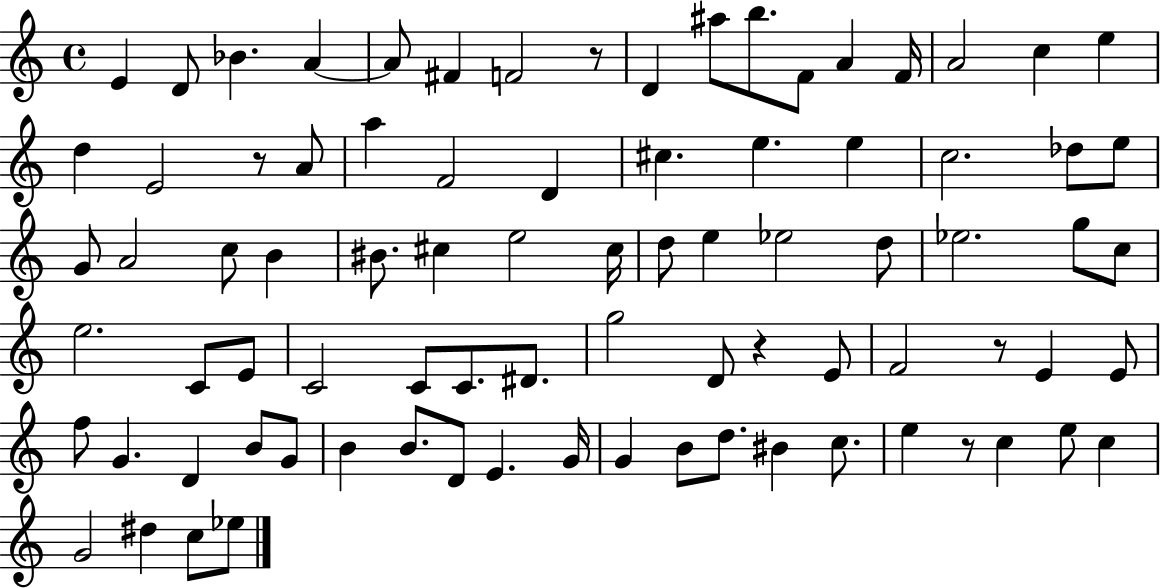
E4/q D4/e Bb4/q. A4/q A4/e F#4/q F4/h R/e D4/q A#5/e B5/e. F4/e A4/q F4/s A4/h C5/q E5/q D5/q E4/h R/e A4/e A5/q F4/h D4/q C#5/q. E5/q. E5/q C5/h. Db5/e E5/e G4/e A4/h C5/e B4/q B#4/e. C#5/q E5/h C#5/s D5/e E5/q Eb5/h D5/e Eb5/h. G5/e C5/e E5/h. C4/e E4/e C4/h C4/e C4/e. D#4/e. G5/h D4/e R/q E4/e F4/h R/e E4/q E4/e F5/e G4/q. D4/q B4/e G4/e B4/q B4/e. D4/e E4/q. G4/s G4/q B4/e D5/e. B#4/q C5/e. E5/q R/e C5/q E5/e C5/q G4/h D#5/q C5/e Eb5/e